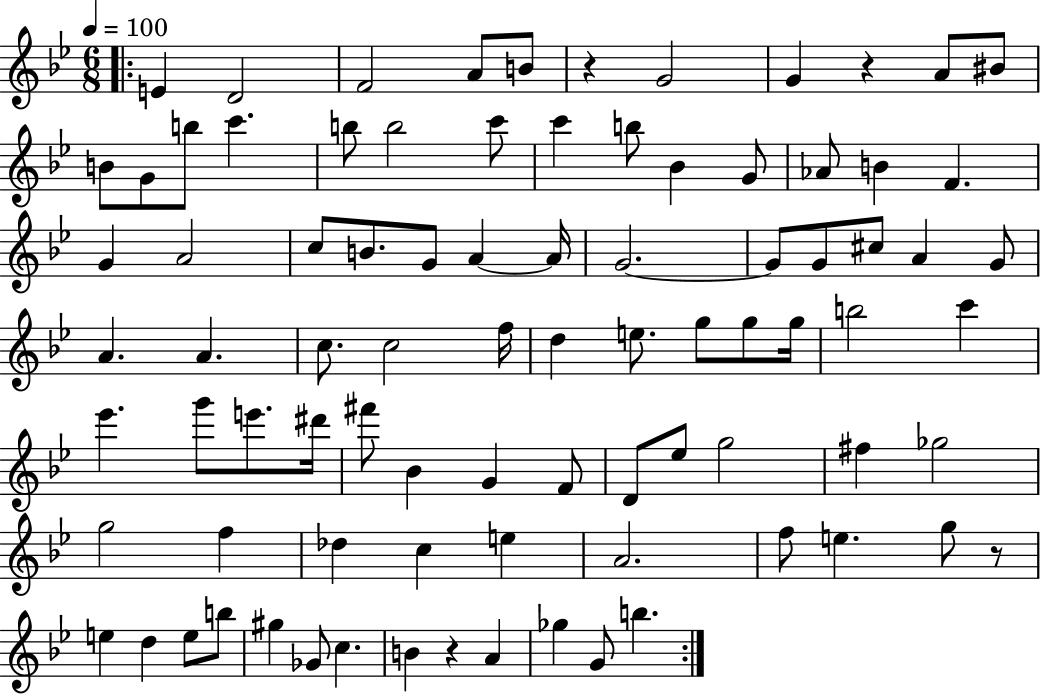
{
  \clef treble
  \numericTimeSignature
  \time 6/8
  \key bes \major
  \tempo 4 = 100
  \repeat volta 2 { \bar ".|:" e'4 d'2 | f'2 a'8 b'8 | r4 g'2 | g'4 r4 a'8 bis'8 | \break b'8 g'8 b''8 c'''4. | b''8 b''2 c'''8 | c'''4 b''8 bes'4 g'8 | aes'8 b'4 f'4. | \break g'4 a'2 | c''8 b'8. g'8 a'4~ a'16 | g'2.~ | g'8 g'8 cis''8 a'4 g'8 | \break a'4. a'4. | c''8. c''2 f''16 | d''4 e''8. g''8 g''8 g''16 | b''2 c'''4 | \break ees'''4. g'''8 e'''8. dis'''16 | fis'''8 bes'4 g'4 f'8 | d'8 ees''8 g''2 | fis''4 ges''2 | \break g''2 f''4 | des''4 c''4 e''4 | a'2. | f''8 e''4. g''8 r8 | \break e''4 d''4 e''8 b''8 | gis''4 ges'8 c''4. | b'4 r4 a'4 | ges''4 g'8 b''4. | \break }
}